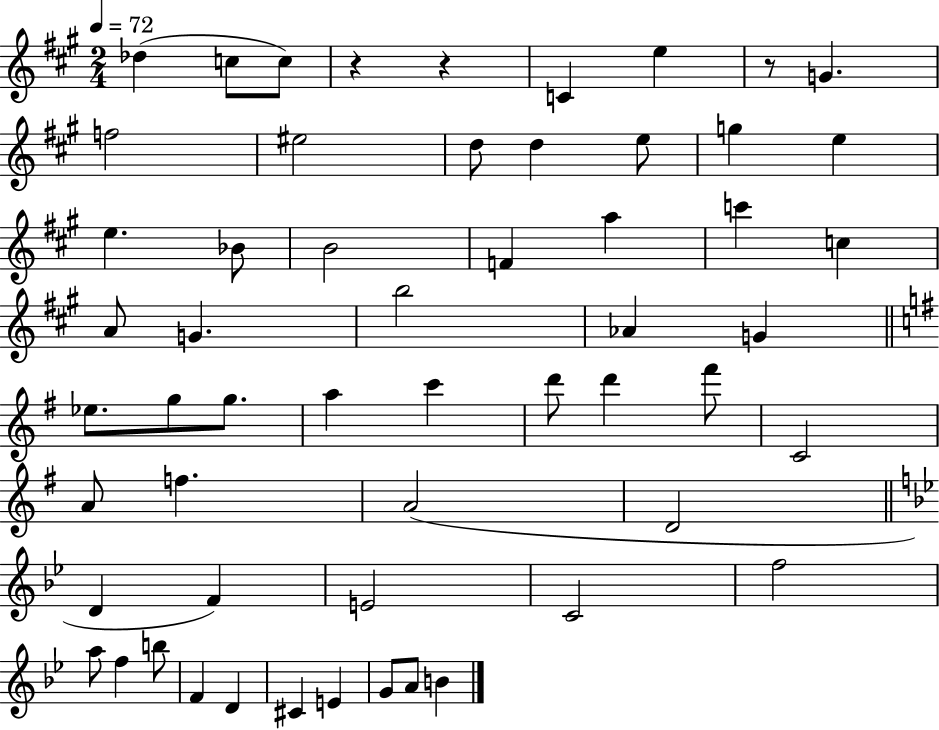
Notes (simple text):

Db5/q C5/e C5/e R/q R/q C4/q E5/q R/e G4/q. F5/h E#5/h D5/e D5/q E5/e G5/q E5/q E5/q. Bb4/e B4/h F4/q A5/q C6/q C5/q A4/e G4/q. B5/h Ab4/q G4/q Eb5/e. G5/e G5/e. A5/q C6/q D6/e D6/q F#6/e C4/h A4/e F5/q. A4/h D4/h D4/q F4/q E4/h C4/h F5/h A5/e F5/q B5/e F4/q D4/q C#4/q E4/q G4/e A4/e B4/q